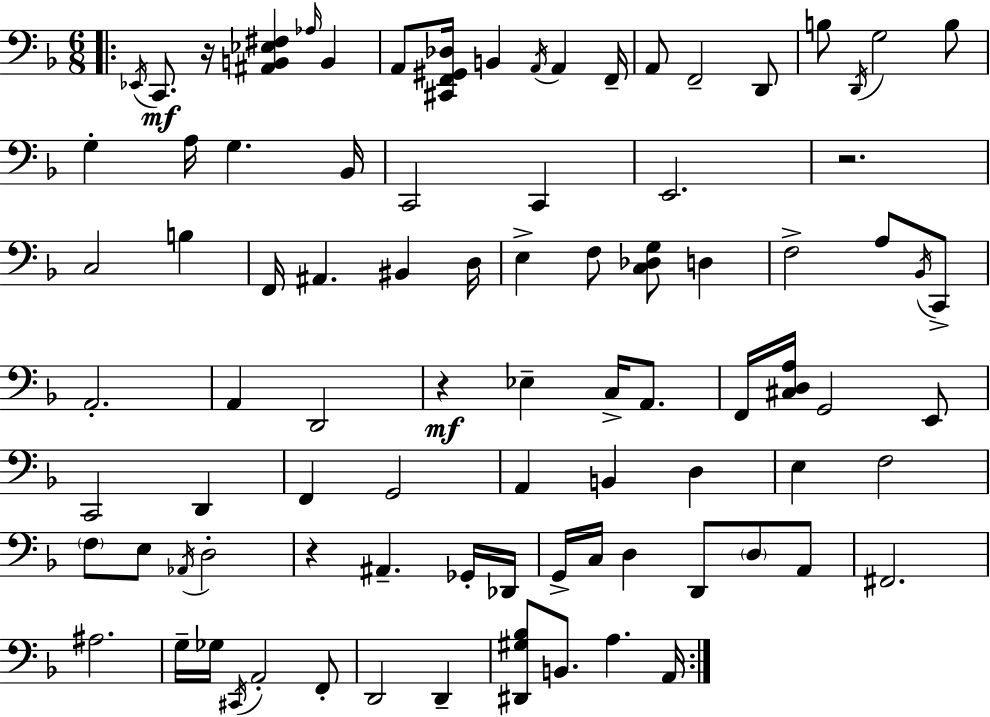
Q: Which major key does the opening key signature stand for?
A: F major